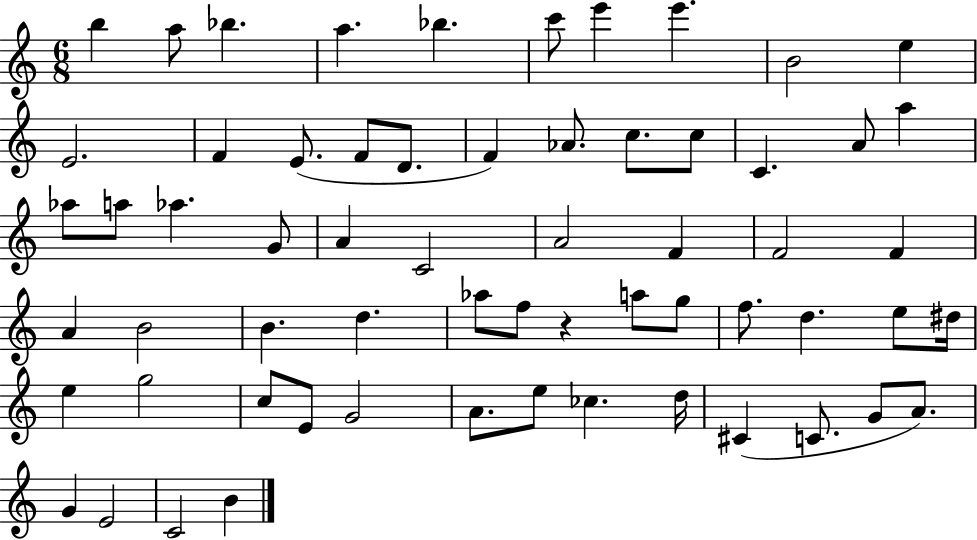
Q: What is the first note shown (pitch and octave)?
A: B5